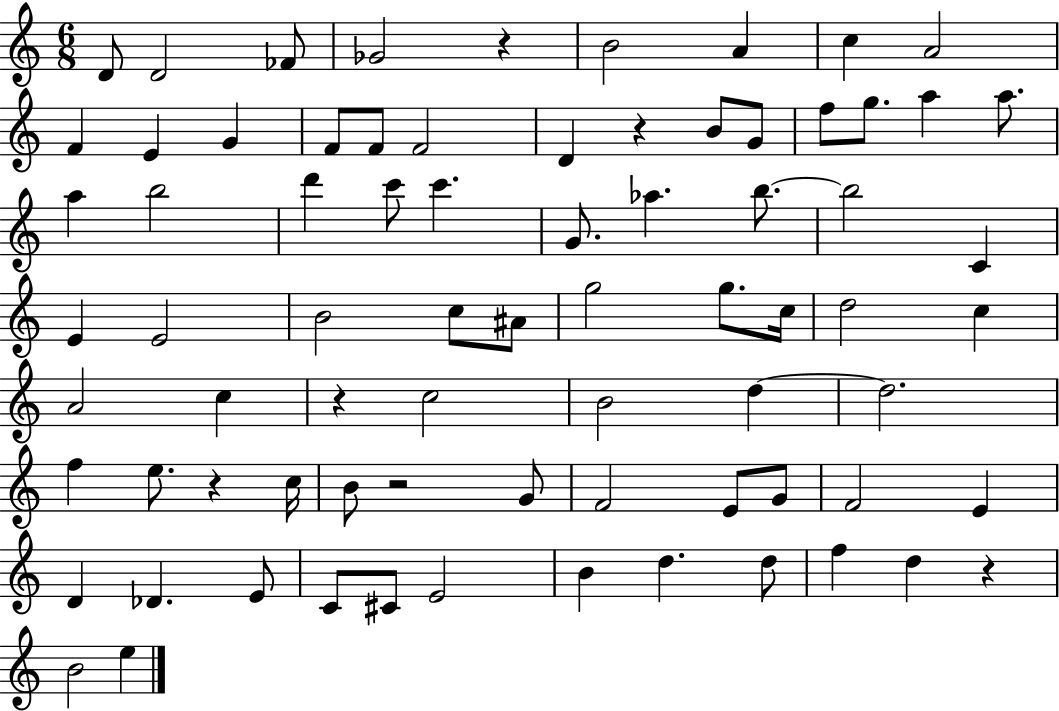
X:1
T:
M:6/8
L:1/8
K:C
D D4 _F | _G4 z2 | B4 A2 | c2 A4 |
F2 E2 G2 | F F F4 | D2 z2 B G | f g3/2 a2 a3/2 |
a2 b4 | d'2 c' c'3 | G3/2 _a3 b3/2- | b4 C2 |
E2 E4 | B4 c ^A | g4 g3/2 c/2 | d4 c2 |
A4 c2 | z2 c4 | B4 d2- | d6 |
f2 e3/2 z2 c/2 | B z4 G | F4 E G | F4 E2 |
D2 _D3 E | C ^C E4 | B2 d3 d | f2 d2 z2 |
B4 e2 |]